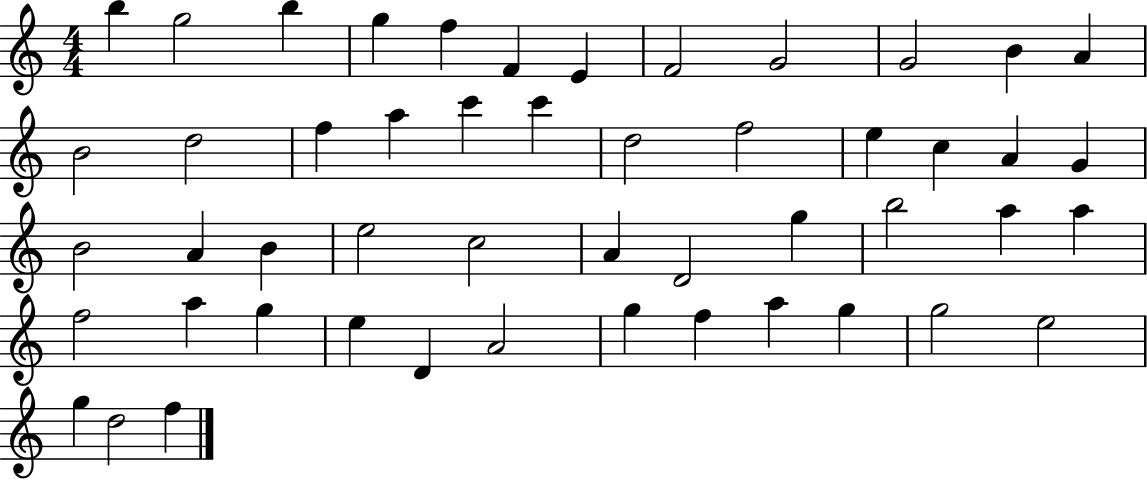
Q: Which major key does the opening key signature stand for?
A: C major